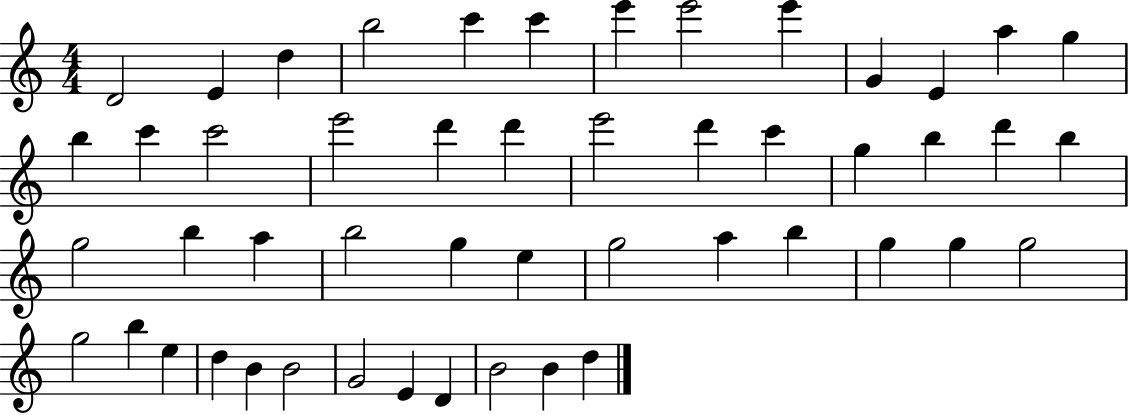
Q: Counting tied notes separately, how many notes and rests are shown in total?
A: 50